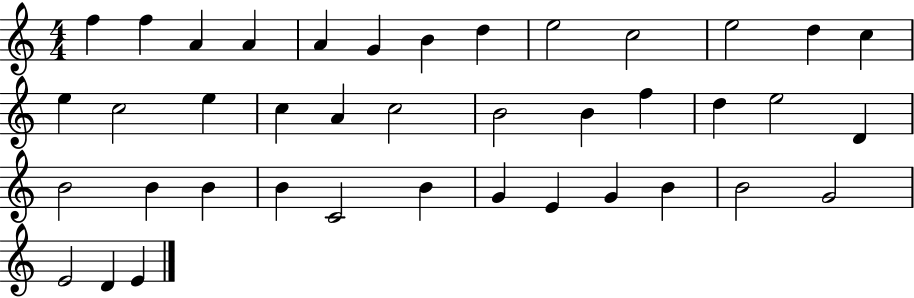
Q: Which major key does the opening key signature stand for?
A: C major